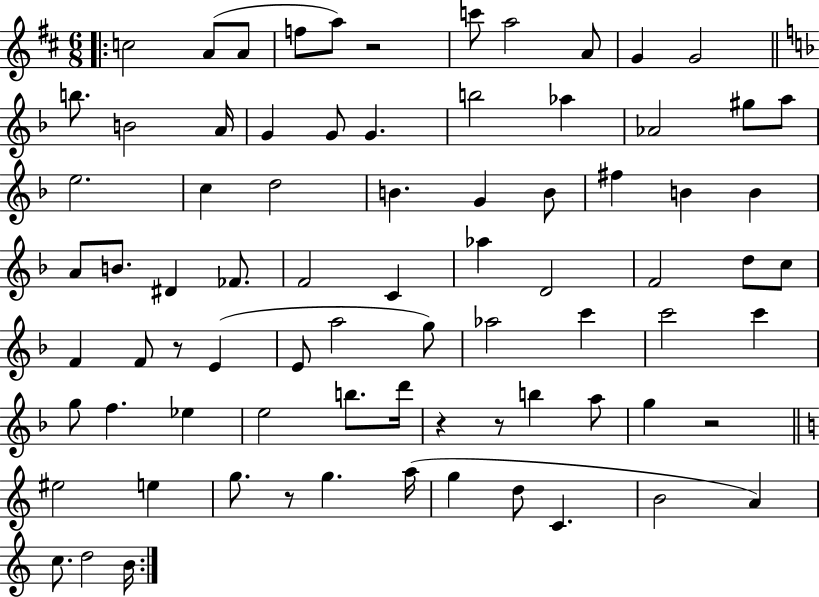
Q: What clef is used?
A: treble